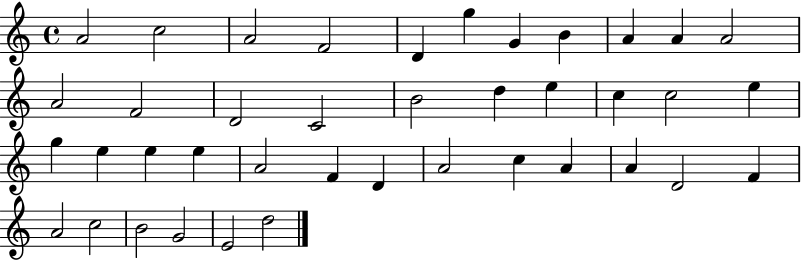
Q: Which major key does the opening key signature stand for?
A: C major